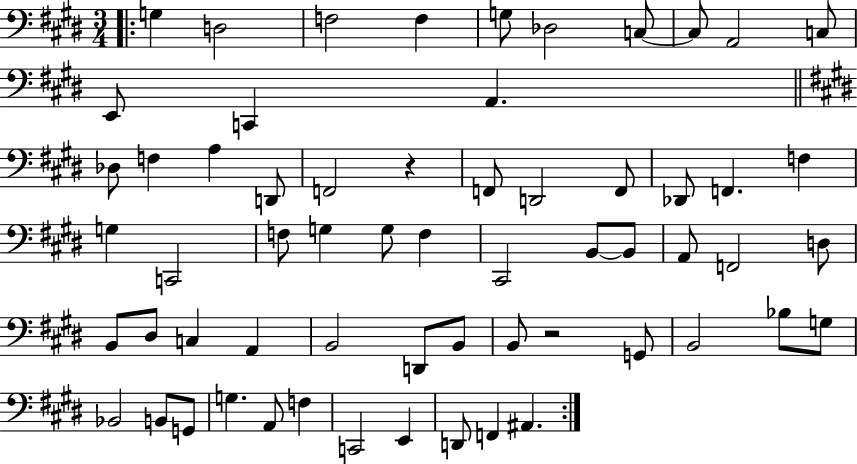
X:1
T:
M:3/4
L:1/8
K:E clef=bass
|: =G,2 =D,4 | =F,4 =F,2 | =G, _D,4 =C,- | =C, A,,4 =C, |
E,, =C,,2 A,,3 ||
K:E clef=bass
_D, =F,2 A,2 =D,, | =F,,4 z2 | =F,, =D,,4 =F,, | _D,, =F,,3 =F,2 |
=G,2 =C,,4 | =F, =G,2 =G, =F,2 | C,,4 B,,- B,, | A,, =F,,4 =D, |
B,, D, =C,2 A,,2 | B,,4 =D,, B,, | B,, z4 =G,, | B,,4 _B, =G, |
_B,,4 =B,, =G,, | =G,3 A,, =F,2 | =C,,4 E,,2 | =D,, =F,,2 ^A,,3 :|